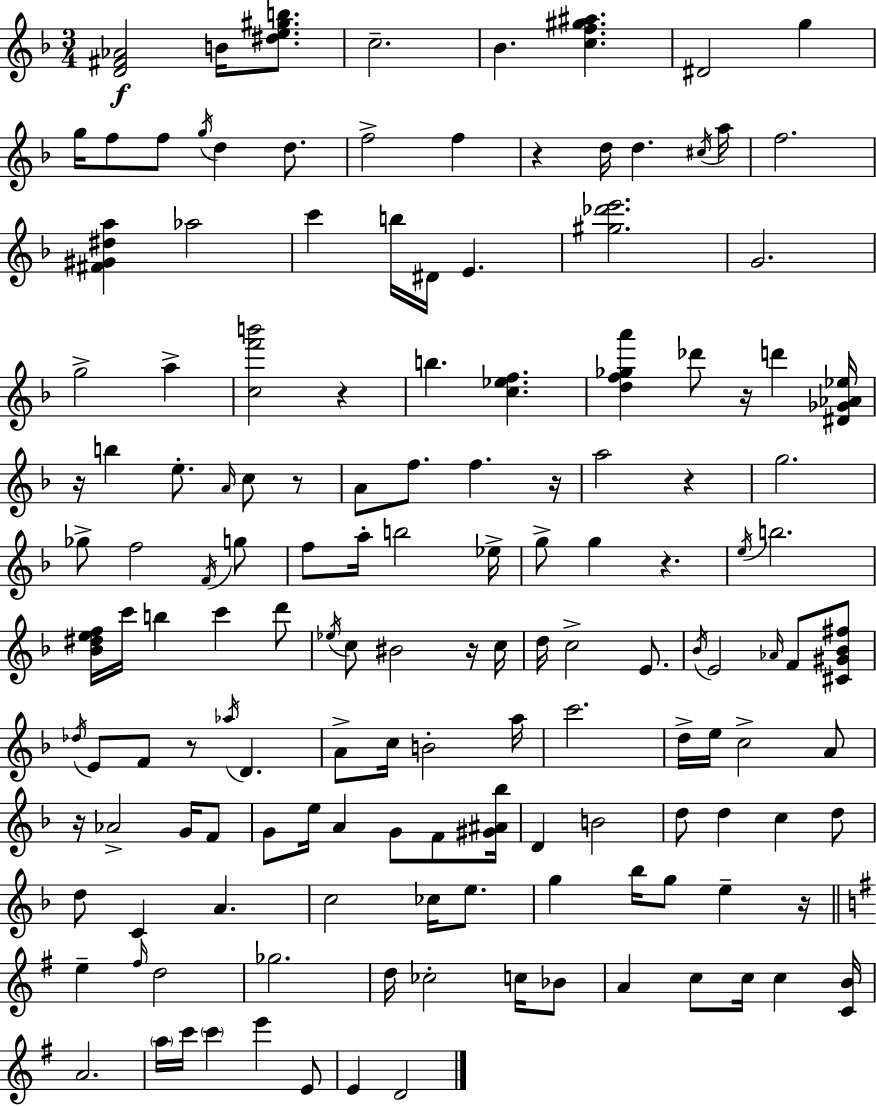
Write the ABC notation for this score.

X:1
T:
M:3/4
L:1/8
K:Dm
!f![D^F_A]4 =B/2 [^de^g=b]3/2 | !tenuto!c6 | B3 [cf^g^a]3 | ^D4 g2 |
g/2 f f {/g/2} d2 d3/2 | !accent!f4 f2 | z2 d/2 d3 {/^c/2} a/2 | f6 |
[^F^G^da]2 _a4 | c'2 =b/2 ^D/2 E3 | [^g_d'e']6 | G6 |
!accent!g4 !accent!a2 | [cf'=b']4 z2 | =b3 [c_ef]3 | [df_ga']2 _d' z/2 =d'2 [^D_G_A_e]/2 |
z/2 =b2 .e3/2 {A/2} c z | A f3/2 f3 z/2 | a4 z2 | g6 |
!accent!_g f4 {/F/2} =g | f .a/2 =b4 !accent!_e/2 | !accent!g g2 z3 | {/e/2} =b6 |
[B^def]/2 c'/2 =b2 c'2 =d' | {/_e/2} c ^B4 z/2 c/2 | d/2 !accent!c4 E3/2 | {/B/2} E4 {_A/2} F [^C^GB^f] |
{/_d/2} E F z {/_a/2} =D3 | !accent!A c/2 .=B4 a/2 | c'6 | !accent!d/2 e/2 !accent!c4 A |
z/2 !accent!_A4 G/2 F | G e/2 A2 G F [^G^Ab]/2 | D2 =B4 | d d2 c2 d |
d C2 A3 | c4 _c/2 e3/2 | g2 b/2 g !tenuto!e2 z/2 ||
K:G
!tenuto!e2 {f/2} d4 | _g6 | d/2 ._c4 =c/2 _B | A2 c c/2 c2 [CB]/2 |
A6 | a/2 c'/2 c'2 e'2 E | E2 D4 |]